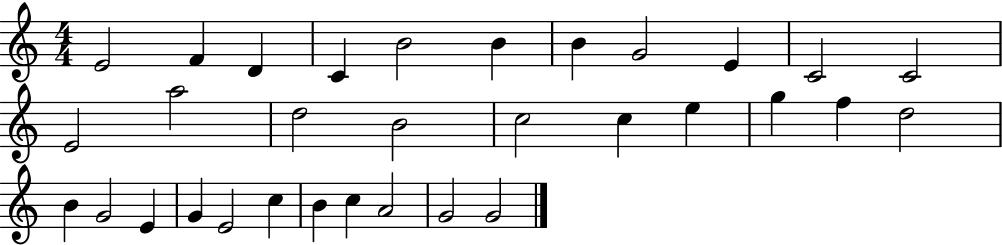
{
  \clef treble
  \numericTimeSignature
  \time 4/4
  \key c \major
  e'2 f'4 d'4 | c'4 b'2 b'4 | b'4 g'2 e'4 | c'2 c'2 | \break e'2 a''2 | d''2 b'2 | c''2 c''4 e''4 | g''4 f''4 d''2 | \break b'4 g'2 e'4 | g'4 e'2 c''4 | b'4 c''4 a'2 | g'2 g'2 | \break \bar "|."
}